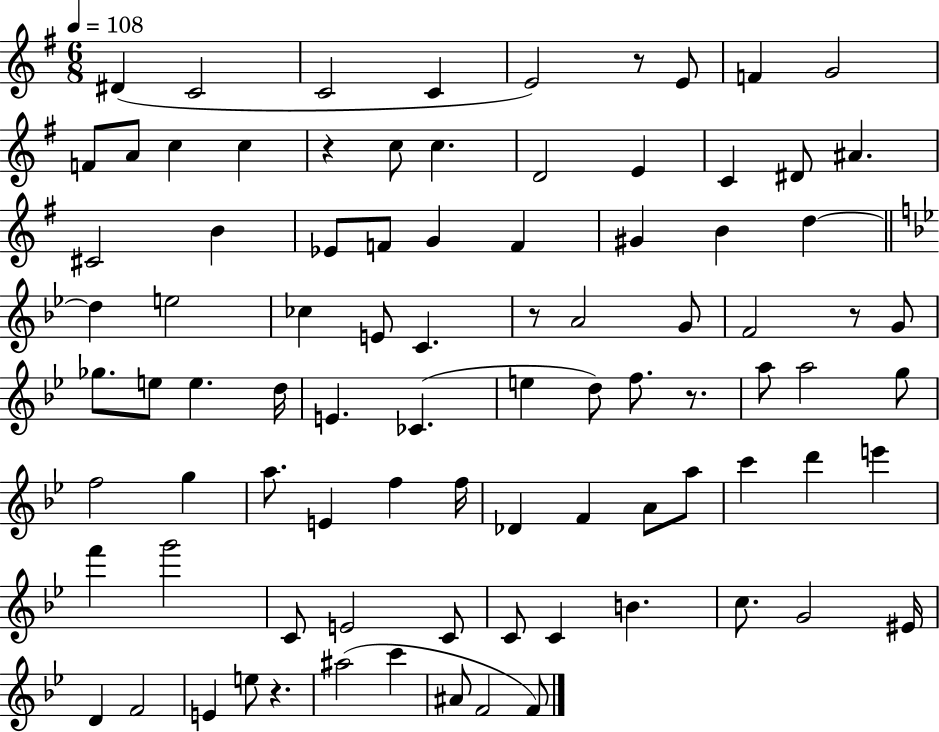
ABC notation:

X:1
T:
M:6/8
L:1/8
Q:1/4=108
K:G
(^D2 C4 | C4 C2 | E4) z E | =F2 G4 |
=F A c2 c2 | z2 c c3 | D4 E2 | C2 ^D ^A3 |
^C4 B2 | _E =F G2 =F2 | ^G2 B2 d2- ||
K:Bb
d2 =e4 | _c2 =E =C3 | z A4 G | F4 z G |
_g3/2 =e =e3 d/2 | =E3 (_C3 | =e2 d) f3/2 z3/2 | a a4 g |
f4 g2 | a3/2 =E2 f2 f/2 | _D2 F2 A a | c'2 d'2 =e'2 |
f'2 g'4 | C =E4 C | C C2 =B3 | c3/2 G4 ^E/2 |
D2 F4 | =E2 =e z3 | (^a4 c'2 | ^A F4 F) |]